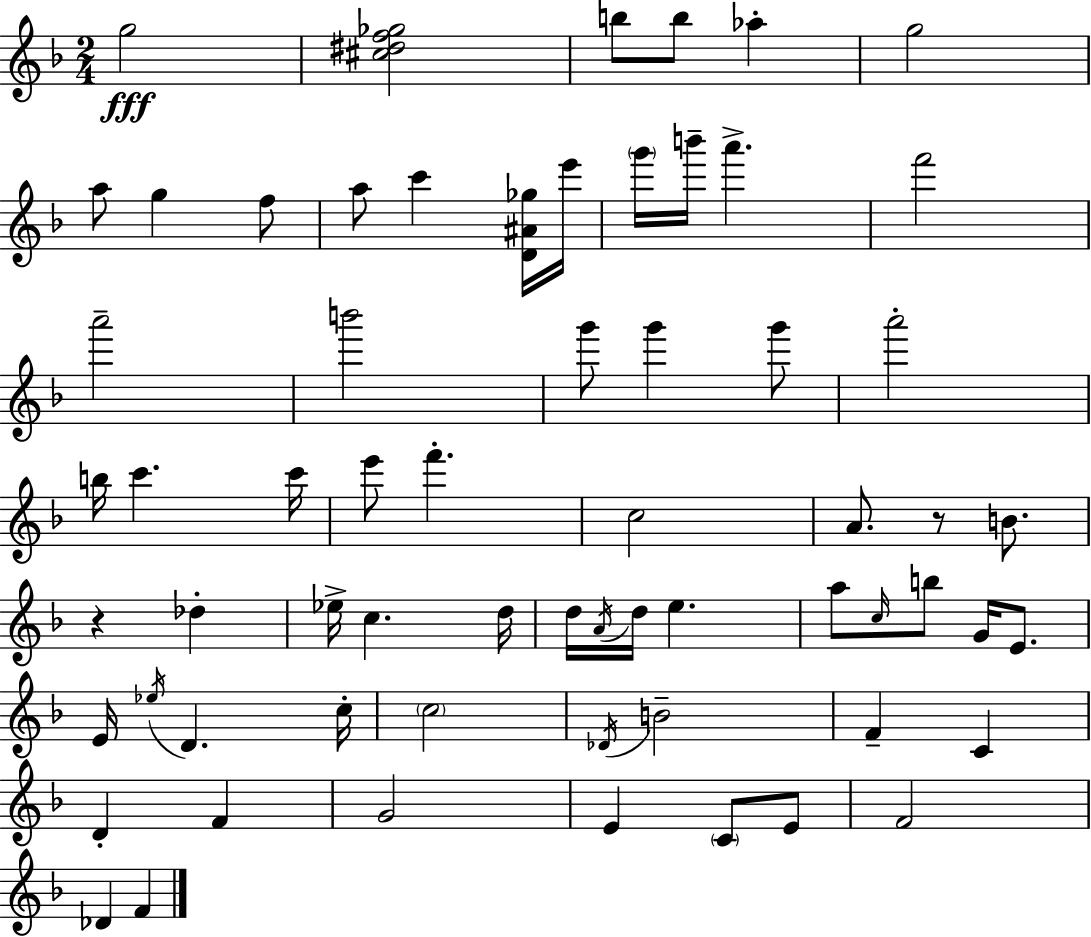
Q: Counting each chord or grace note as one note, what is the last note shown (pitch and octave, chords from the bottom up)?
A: F4